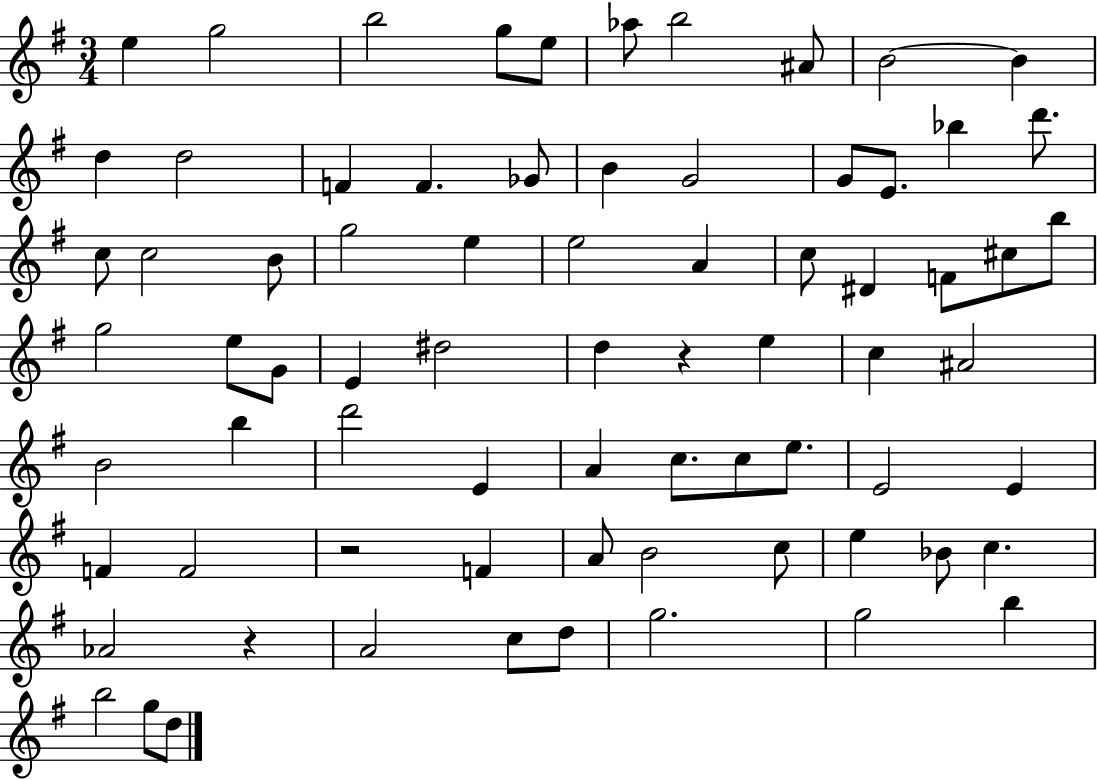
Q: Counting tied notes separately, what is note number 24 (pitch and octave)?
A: B4